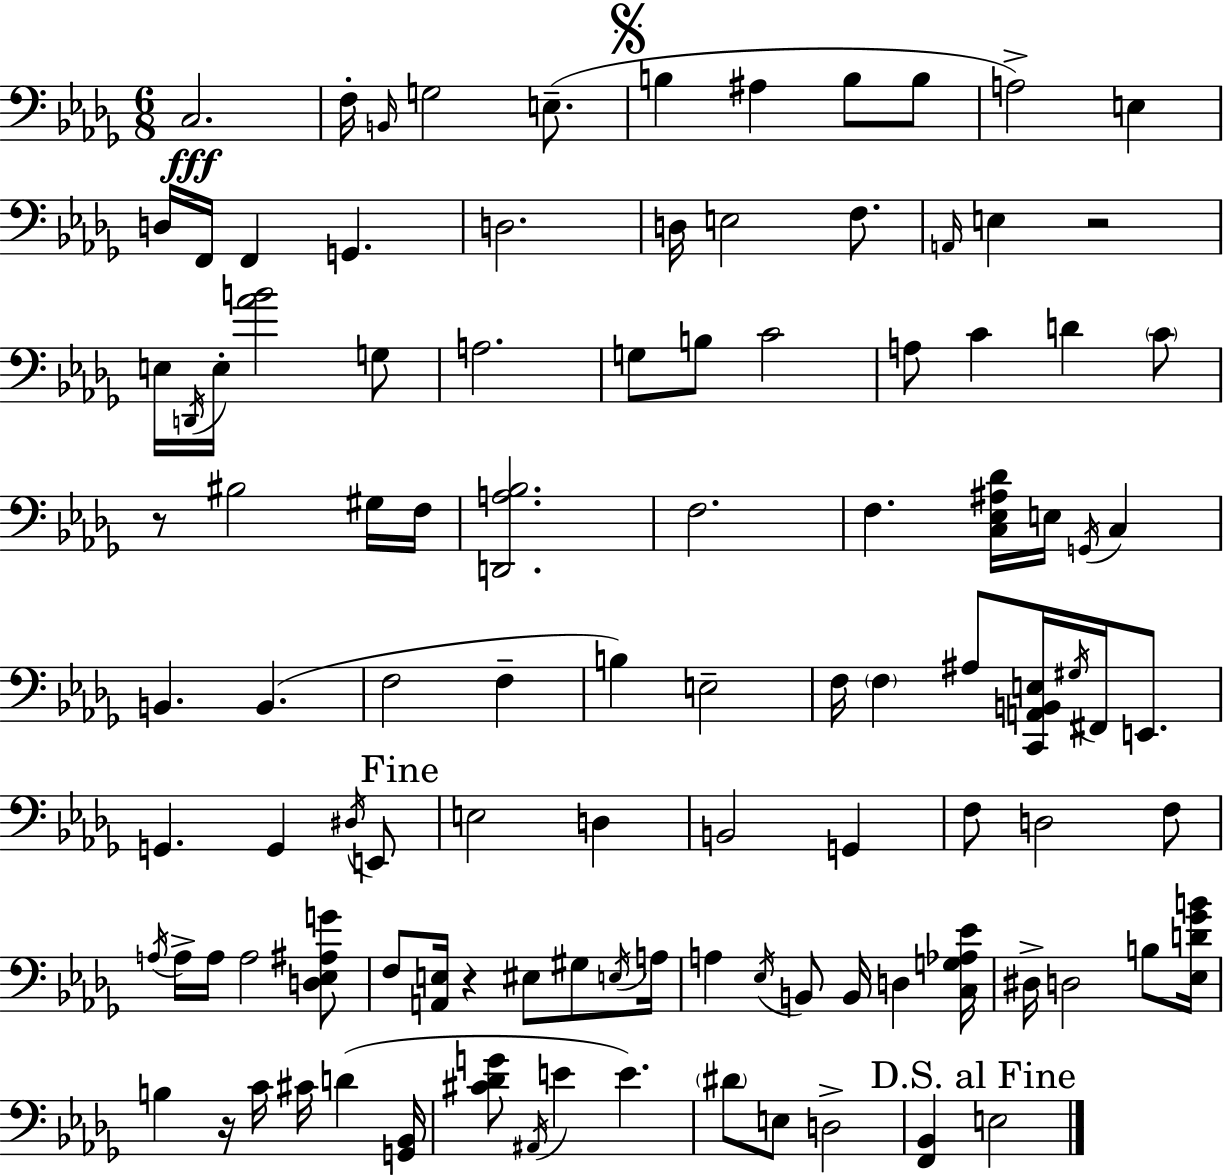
C3/h. F3/s {B2/s} G3/h E3/e. B3/q A#3/q B3/e B3/e A3/h E3/q D3/s F2/s F2/q G2/q. D3/h. D3/s E3/h F3/e. {A2/s} E3/q R/h E3/s {D2/s} E3/s [Ab4,B4]/h G3/e A3/h. G3/e B3/e C4/h A3/e C4/q D4/q C4/e R/e B#3/h G#3/s F3/s [D2,A3,Bb3]/h. F3/h. F3/q. [C3,Eb3,A#3,Db4]/s E3/s {G2/s} C3/q B2/q. B2/q. F3/h F3/q B3/q E3/h F3/s F3/q A#3/e [C2,A2,B2,E3]/s {G#3/s} F#2/s E2/e. G2/q. G2/q {D#3/s} E2/e E3/h D3/q B2/h G2/q F3/e D3/h F3/e {A3/s} A3/s A3/s A3/h [D3,Eb3,A#3,G4]/e F3/e [A2,E3]/s R/q E#3/e G#3/e {E3/s} A3/s A3/q {Eb3/s} B2/e B2/s D3/q [C3,G3,Ab3,Eb4]/s D#3/s D3/h B3/e [Eb3,D4,Gb4,B4]/s B3/q R/s C4/s C#4/s D4/q [G2,Bb2]/s [C#4,Db4,G4]/e {A#2/s} E4/q E4/q. D#4/e E3/e D3/h [F2,Bb2]/q E3/h